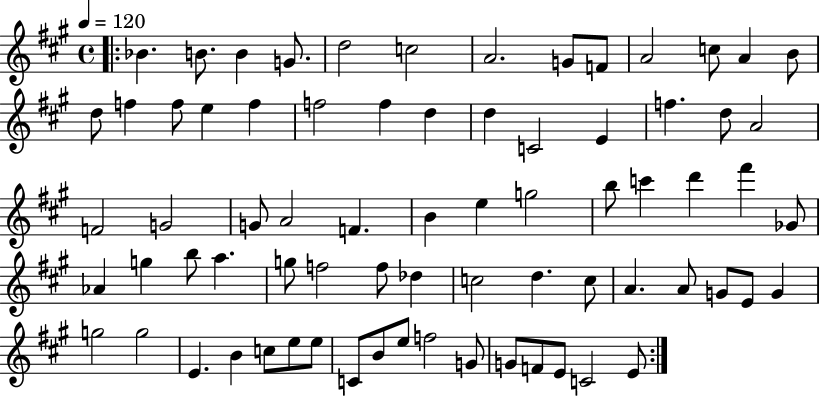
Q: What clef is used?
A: treble